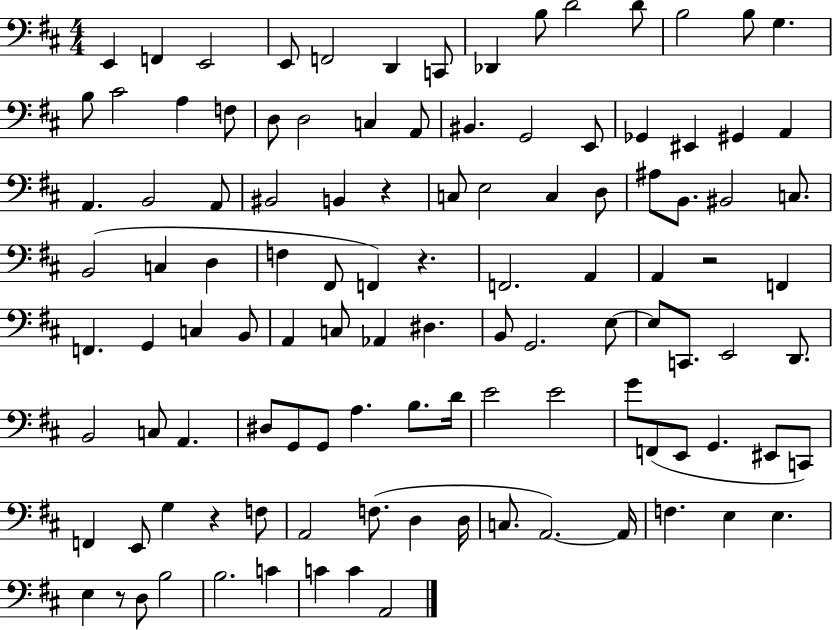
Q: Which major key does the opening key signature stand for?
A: D major